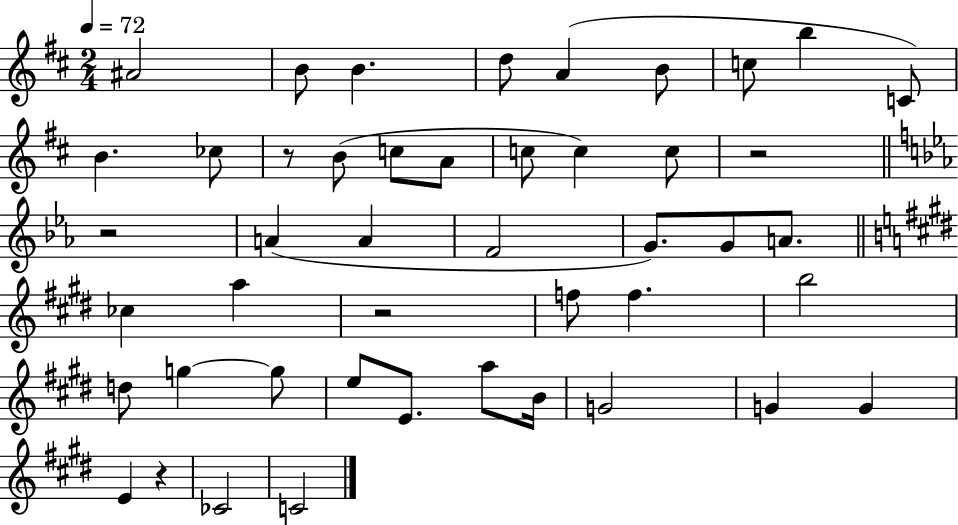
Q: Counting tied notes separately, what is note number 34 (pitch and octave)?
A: A5